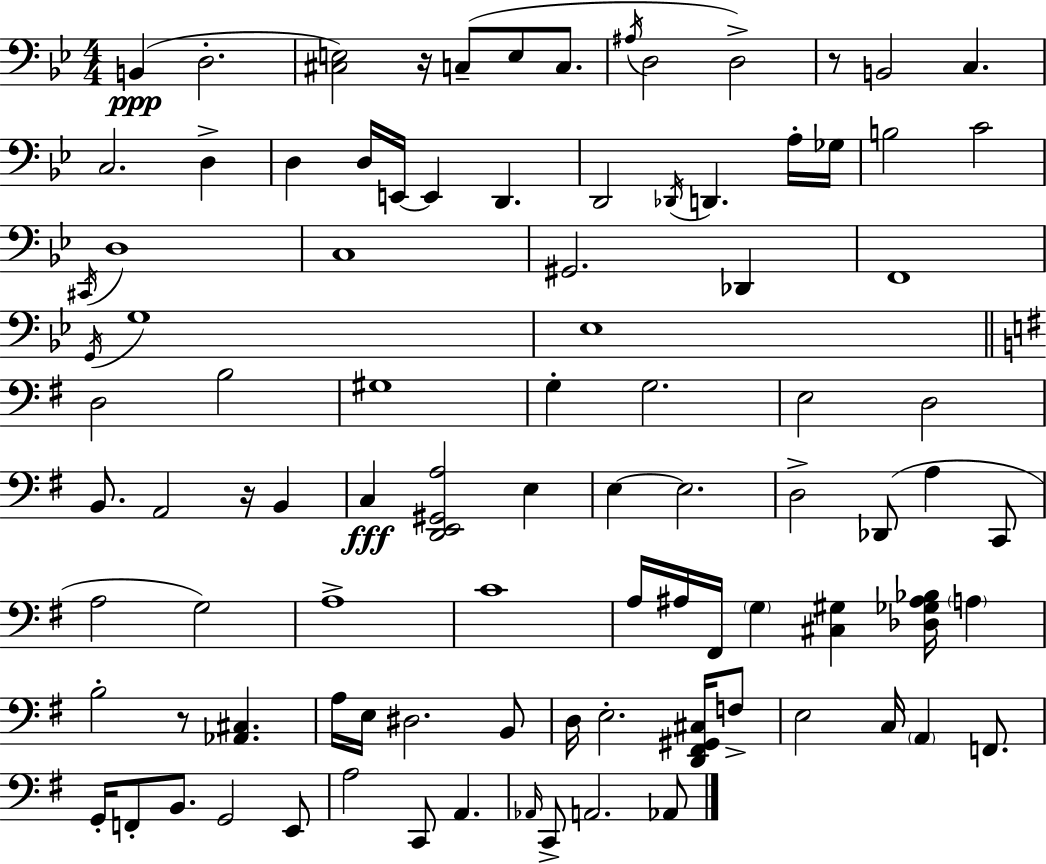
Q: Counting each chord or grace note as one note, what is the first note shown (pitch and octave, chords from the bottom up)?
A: B2